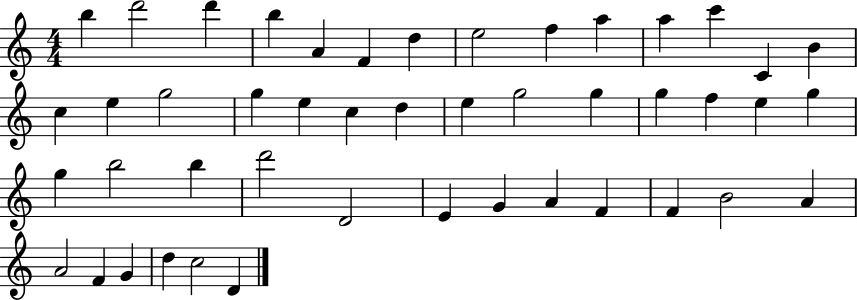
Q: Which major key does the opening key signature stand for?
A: C major